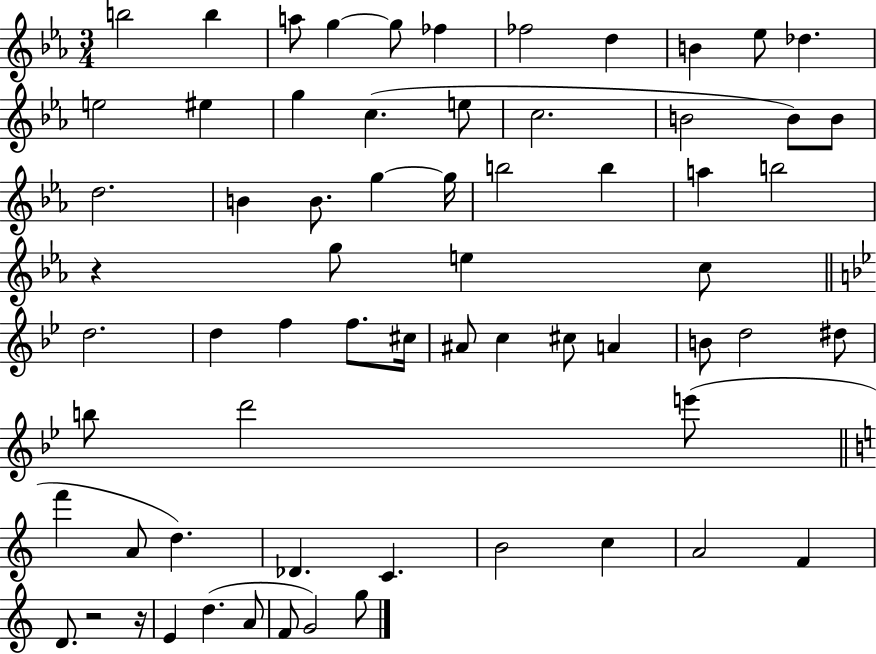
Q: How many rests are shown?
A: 3